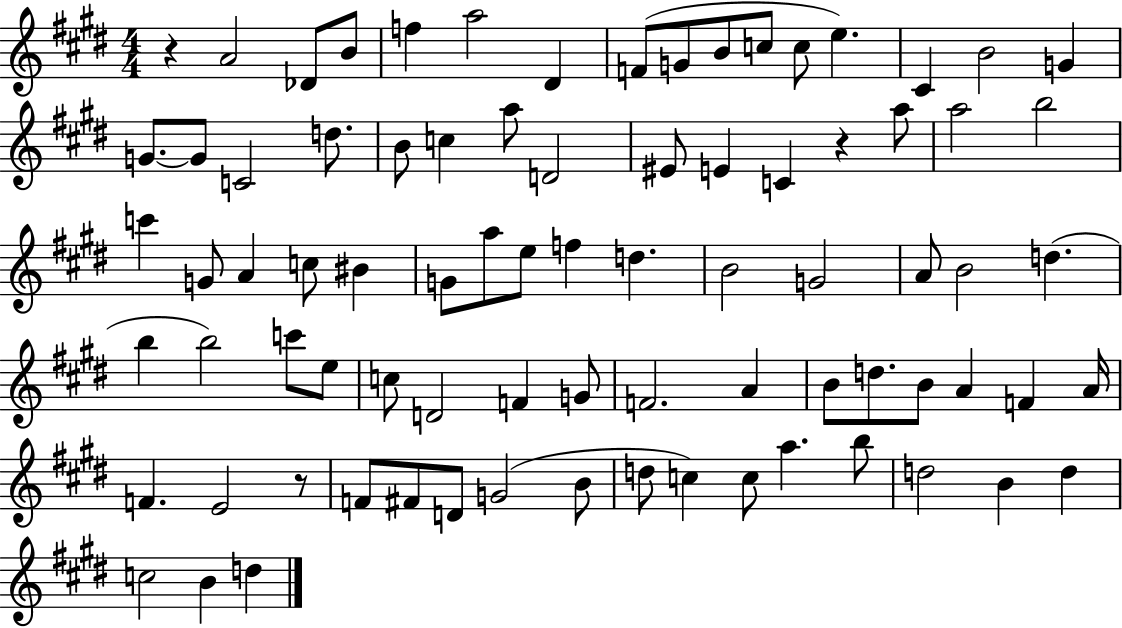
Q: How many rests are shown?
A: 3